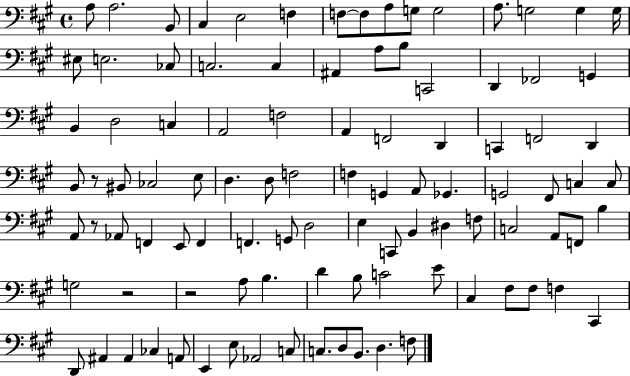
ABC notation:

X:1
T:
M:C
L:1/8
K:A clef=bass
A, A,6 B,, | C,2 E,4 =F,2 | =F,- =F, A, =G, =G,4 | A,3/2 =G,4 =G,2 =G,/2 |
^E, =E,6 _C, | =C,6 =C,2 | ^A,,2 =A, B, =C,,4 | D,,2 _F,,4 =G,,2 |
B,,2 D,4 =C,2 | A,,4 =F,4 | A,,2 =F,,4 D,,2 | =C,,2 =F,,4 D,,2 |
B,, z ^B,, _C,4 E, | D,3 D, =F,4 | =F,2 =G,,2 A,, _G,,3 | =G,,4 F,, =C,2 =C, |
A,, z _A,, =F,,2 E,, =F,,2 | =F,,3 =G,, D,4 | E,2 =C,, B,,2 ^D,2 =F, | =C,4 A,, =F,, B,2 |
=G,4 z4 | z4 A, B,3 | D2 B, =C4 E | C,2 F, F, =F,2 C,,2 |
D,, ^A,,2 ^A,,2 _C,2 =A,, | E,,2 E, _A,,4 =C, | =C,3/2 D, B,,3/2 D,3 =F, |]